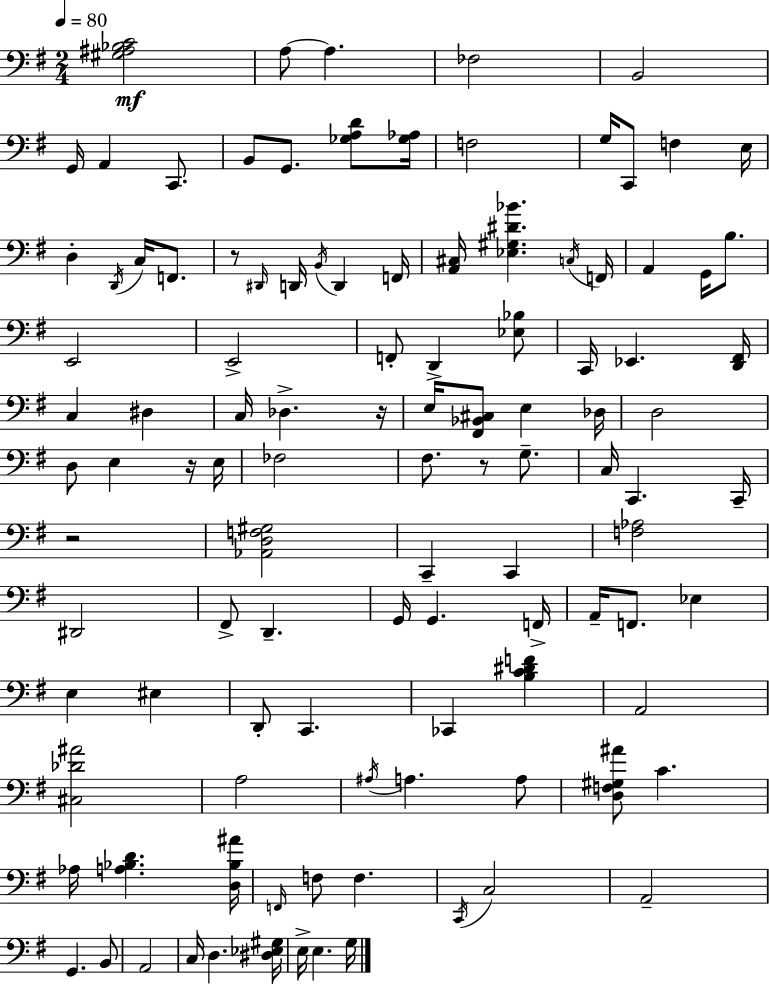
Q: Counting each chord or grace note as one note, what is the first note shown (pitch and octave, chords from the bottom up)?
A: [G#3,A#3,Bb3,C4]